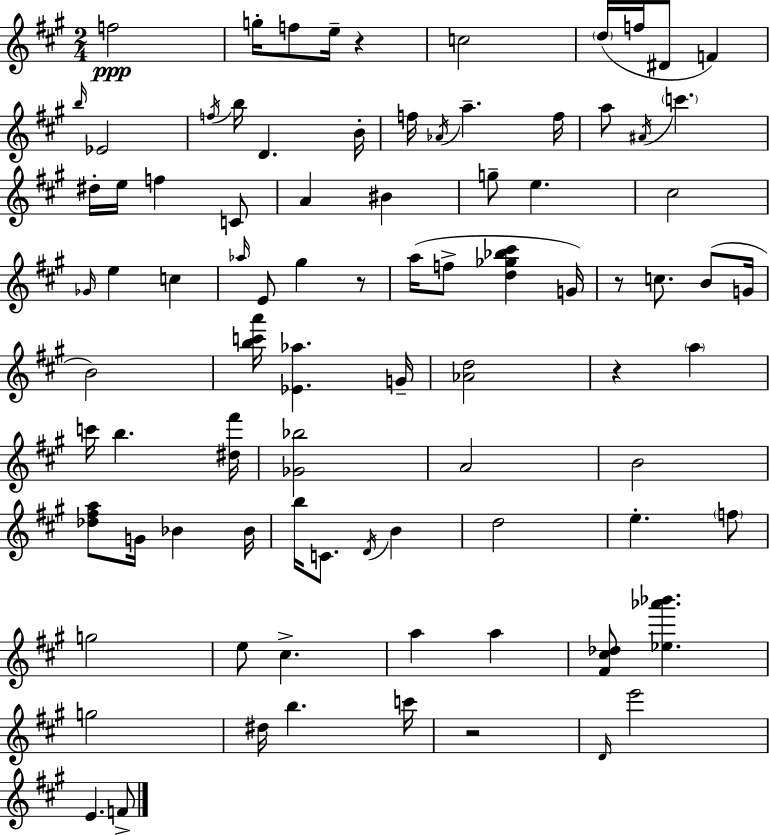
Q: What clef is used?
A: treble